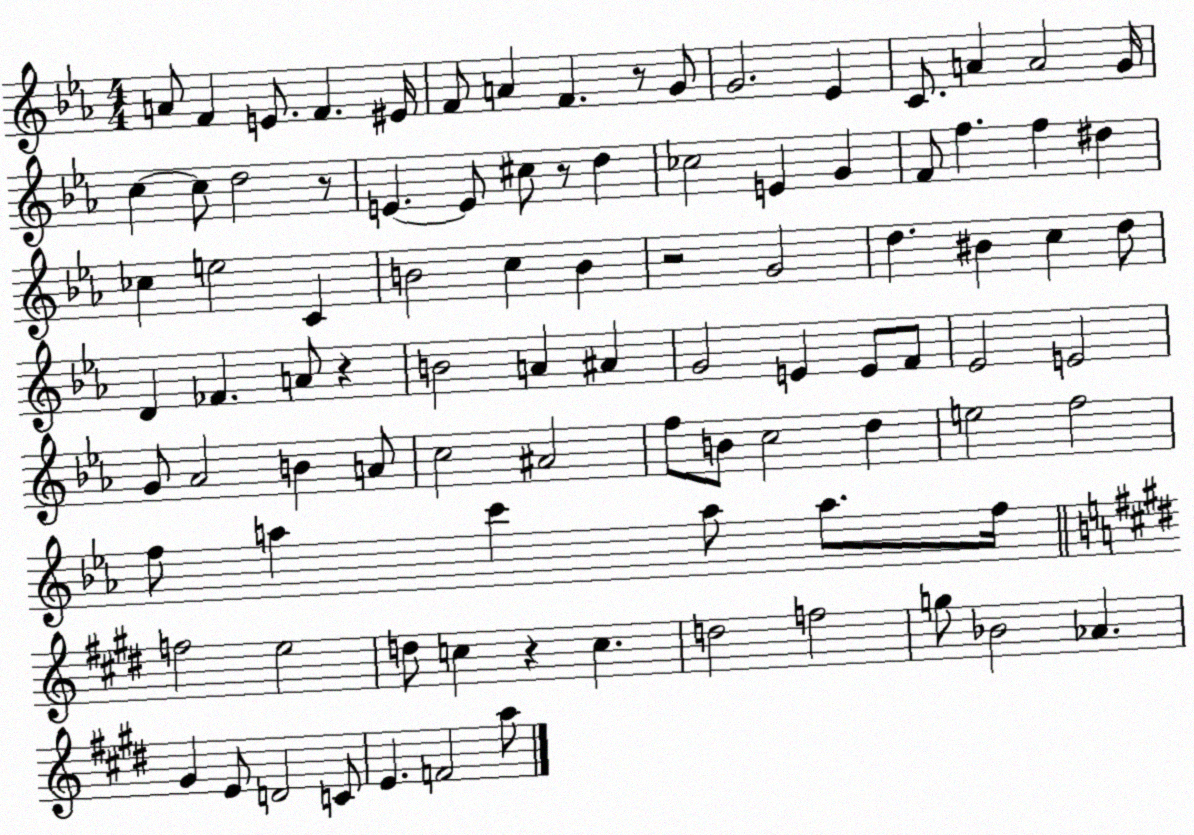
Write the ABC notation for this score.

X:1
T:
M:4/4
L:1/8
K:Eb
=A F2 =E3/2 F3 ^E/2 | F =A2 F3 z G | G6 E2 | C3/2 =A2 =A4 G/2 |
c2- c d4 z | =E3- =E ^c z d2 | _c4 =E2 G2 | F f3 f2 ^d2 |
_c2 =e4 =C2 | =B4 c2 =B2 | z4 G4 | d3 ^B2 c2 d |
D2 _F3 =A z2 | =B4 =A2 ^A2 | G4 =E2 =E F | E4 =E4 |
G A4 =B2 =A | c4 ^A4 | f =B c4 d2 | =e4 f4 |
f =a2 c'2 =a =a3/2 f/2 ||
K:E
=f4 e4 | =d =c2 z2 =c3 | =d4 =f4 | =g _B4 _A3 |
G2 E =D4 =C | E3 =F4 a |]